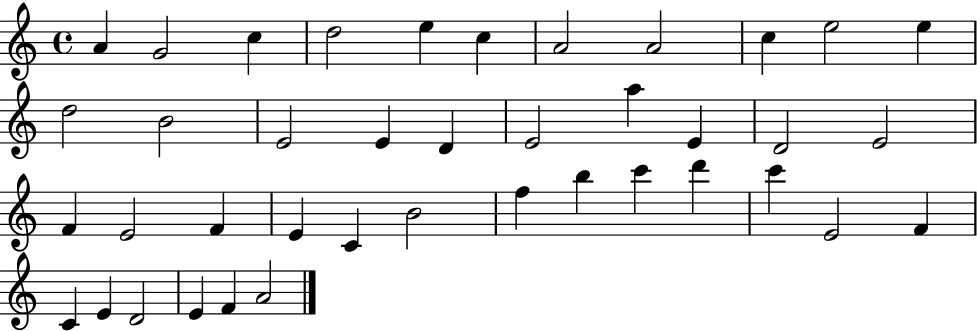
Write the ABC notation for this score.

X:1
T:
M:C
L:1/8
K:C
A2 G4 c2 | d4 e2 c2 | A4 A4 | c2 e4 e2 |
d4 B4 | E4 E2 D2 | E4 a2 E2 | D4 E4 |
F2 E4 F2 | E2 C2 B4 | f2 b2 c'2 d'2 | c'2 E4 F2 |
C2 E2 D4 | E2 F2 A4 |]